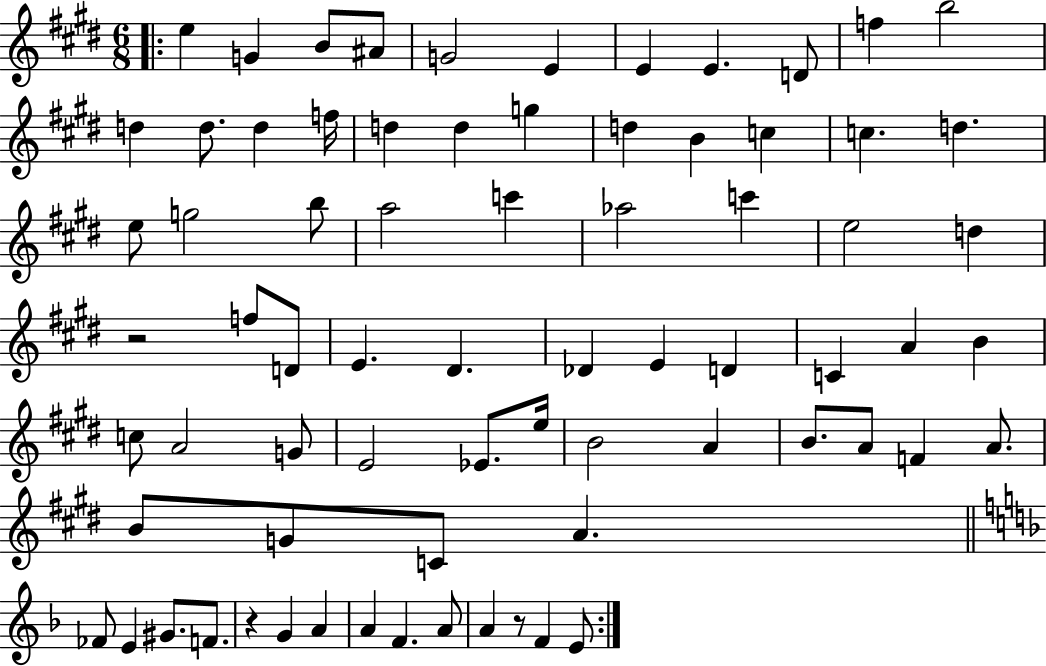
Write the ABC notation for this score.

X:1
T:
M:6/8
L:1/8
K:E
|: e2 =G2 B ^A | =G4 E2 | E2 E3 =D | =f2 b4 |
=d2 =d3/2 =d2 =f/2 | =d2 =d2 =g2 | =d2 B2 =c2 | =c3 =d3 |
e =g4 b | a4 =c'2 | _a4 =c'2 | e4 =d2 |
z4 =f =D | E3 D3 | _D2 E2 =D2 | =C2 A2 B2 |
=c A4 =G | E4 _E3/2 =e/2 | B4 A2 | B3/2 A =F2 A3/2 |
B =G =C A3 ||
K:F
_F E2 ^G3/2 =F3/2 | z2 G2 A2 | A2 F3 A | A2 z F2 E :|